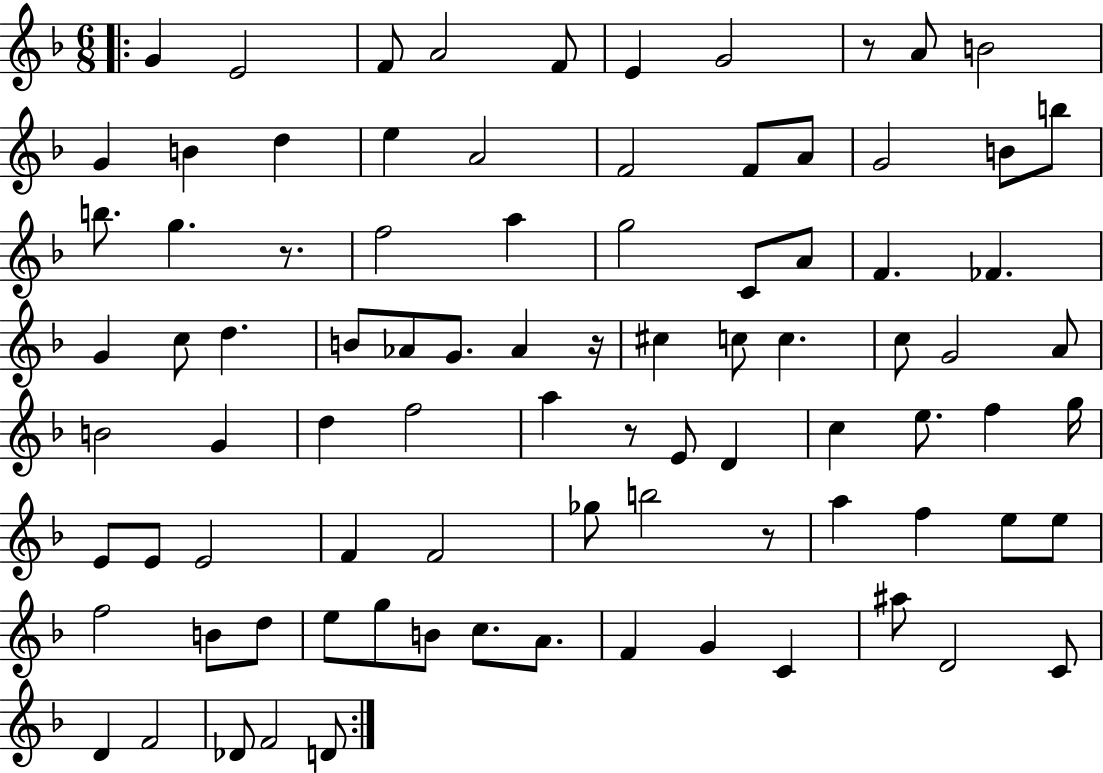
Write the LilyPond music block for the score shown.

{
  \clef treble
  \numericTimeSignature
  \time 6/8
  \key f \major
  \repeat volta 2 { \bar ".|:" g'4 e'2 | f'8 a'2 f'8 | e'4 g'2 | r8 a'8 b'2 | \break g'4 b'4 d''4 | e''4 a'2 | f'2 f'8 a'8 | g'2 b'8 b''8 | \break b''8. g''4. r8. | f''2 a''4 | g''2 c'8 a'8 | f'4. fes'4. | \break g'4 c''8 d''4. | b'8 aes'8 g'8. aes'4 r16 | cis''4 c''8 c''4. | c''8 g'2 a'8 | \break b'2 g'4 | d''4 f''2 | a''4 r8 e'8 d'4 | c''4 e''8. f''4 g''16 | \break e'8 e'8 e'2 | f'4 f'2 | ges''8 b''2 r8 | a''4 f''4 e''8 e''8 | \break f''2 b'8 d''8 | e''8 g''8 b'8 c''8. a'8. | f'4 g'4 c'4 | ais''8 d'2 c'8 | \break d'4 f'2 | des'8 f'2 d'8 | }
}